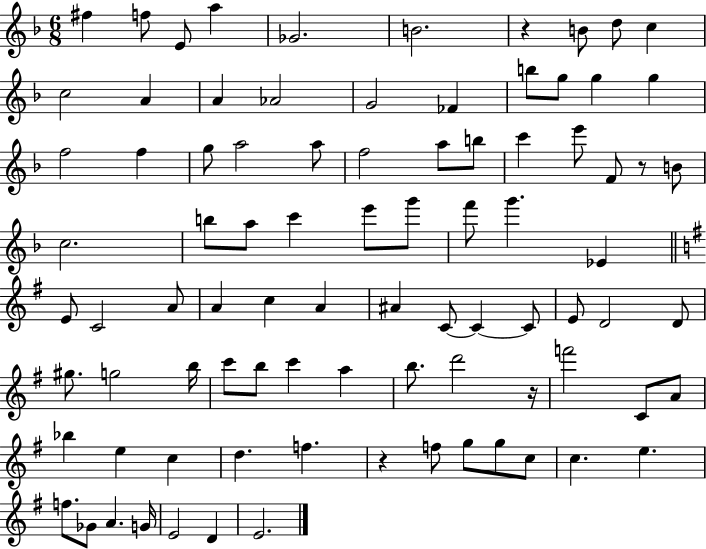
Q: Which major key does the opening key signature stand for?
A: F major